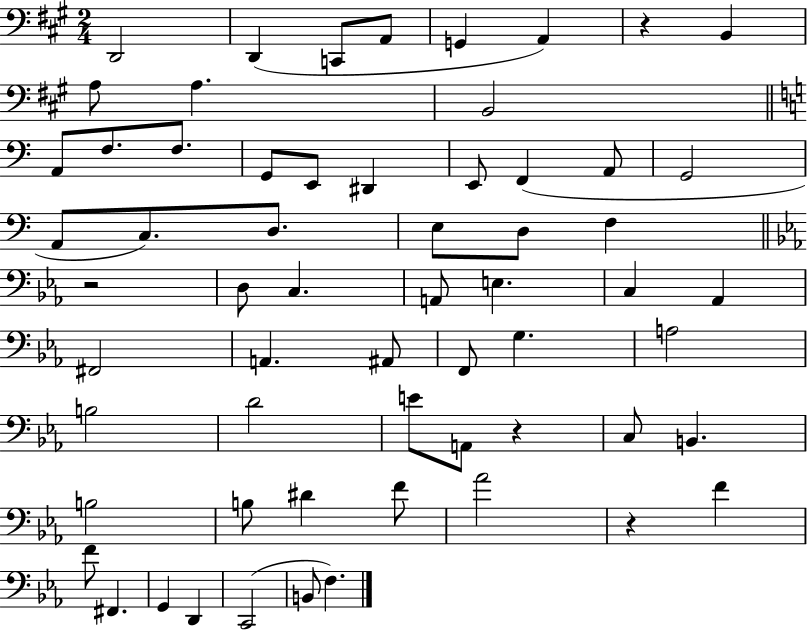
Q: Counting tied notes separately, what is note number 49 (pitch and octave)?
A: Ab4